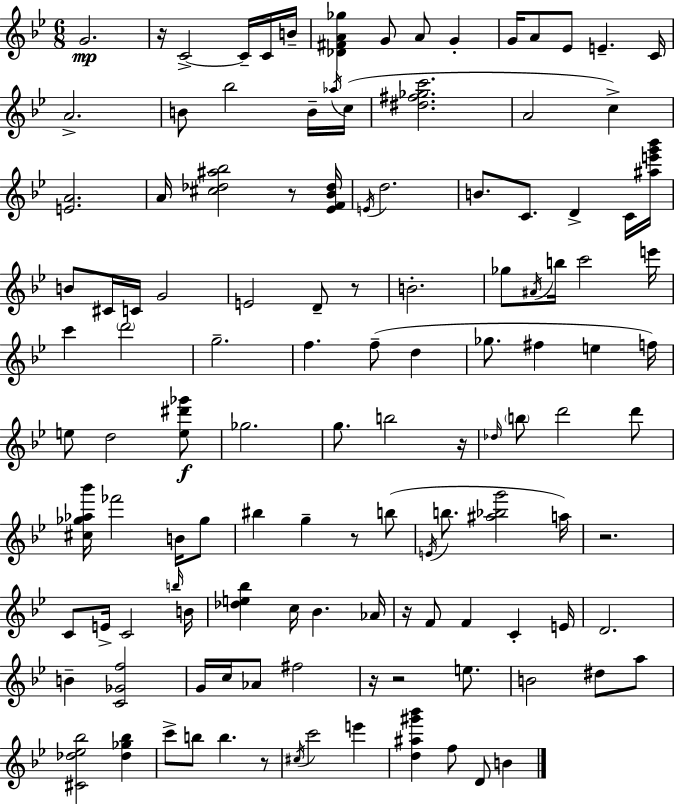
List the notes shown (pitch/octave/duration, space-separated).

G4/h. R/s C4/h C4/s C4/s B4/s [Db4,F#4,A4,Gb5]/q G4/e A4/e G4/q G4/s A4/e Eb4/e E4/q. C4/s A4/h. B4/e Bb5/h B4/s {Ab5/s} C5/s [D#5,F#5,Gb5,C6]/h. A4/h C5/q [E4,A4]/h. A4/s [C#5,Db5,A#5,Bb5]/h R/e [Eb4,F4,Bb4,Db5]/s {E4/s} D5/h. B4/e. C4/e. D4/q C4/s [A#5,E6,G6,Bb6]/s B4/e C#4/s C4/s G4/h E4/h D4/e R/e B4/h. Gb5/e {A#4/s} B5/s C6/h E6/s C6/q D6/h G5/h. F5/q. F5/e D5/q Gb5/e. F#5/q E5/q F5/s E5/e D5/h [E5,D#6,Gb6]/e Gb5/h. G5/e. B5/h R/s {Db5/s} B5/e D6/h D6/e [C#5,Gb5,Ab5,Bb6]/s Fb6/h B4/s Gb5/e B#5/q G5/q R/e B5/e {E4/s} B5/e. [A#5,Bb5,G6]/h A5/s R/h. C4/e E4/s C4/h {B5/s} B4/s [Db5,E5,Bb5]/q C5/s Bb4/q. Ab4/s R/s F4/e F4/q C4/q E4/s D4/h. B4/q [C4,Gb4,F5]/h G4/s C5/s Ab4/e F#5/h R/s R/h E5/e. B4/h D#5/e A5/e [C#4,Db5,Eb5,Bb5]/h [Db5,Gb5,Bb5]/q C6/e B5/e B5/q. R/e {C#5/s} C6/h E6/q [D5,A#5,G#6,Bb6]/q F5/e D4/e B4/q